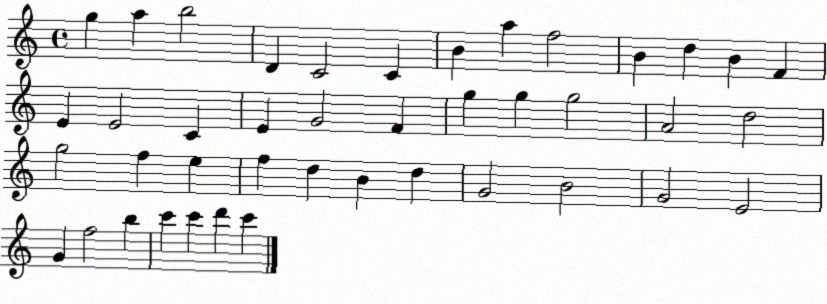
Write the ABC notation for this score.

X:1
T:
M:C
L:1/8
K:C
g2 a2 b4 | D2 C4 C2 | B2 a2 f4 | B2 d2 B2 F2 |
E2 E4 C2 | E2 G4 F2 | g2 g2 g4 | A4 d4 |
g4 f2 e2 | f2 d2 B2 d2 | G4 B4 | G4 E4 |
G2 f4 b2 | c'2 c'2 d'2 c'2 |]